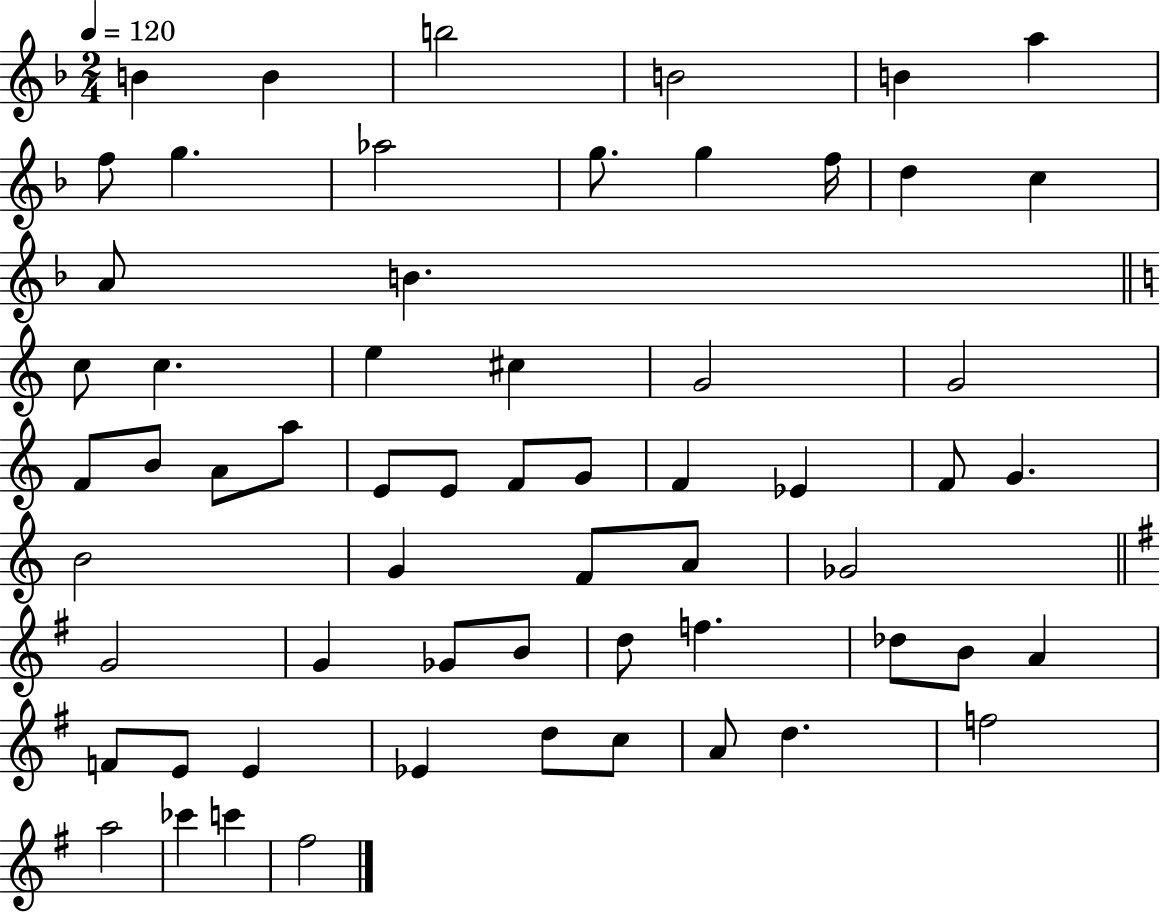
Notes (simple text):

B4/q B4/q B5/h B4/h B4/q A5/q F5/e G5/q. Ab5/h G5/e. G5/q F5/s D5/q C5/q A4/e B4/q. C5/e C5/q. E5/q C#5/q G4/h G4/h F4/e B4/e A4/e A5/e E4/e E4/e F4/e G4/e F4/q Eb4/q F4/e G4/q. B4/h G4/q F4/e A4/e Gb4/h G4/h G4/q Gb4/e B4/e D5/e F5/q. Db5/e B4/e A4/q F4/e E4/e E4/q Eb4/q D5/e C5/e A4/e D5/q. F5/h A5/h Cb6/q C6/q F#5/h